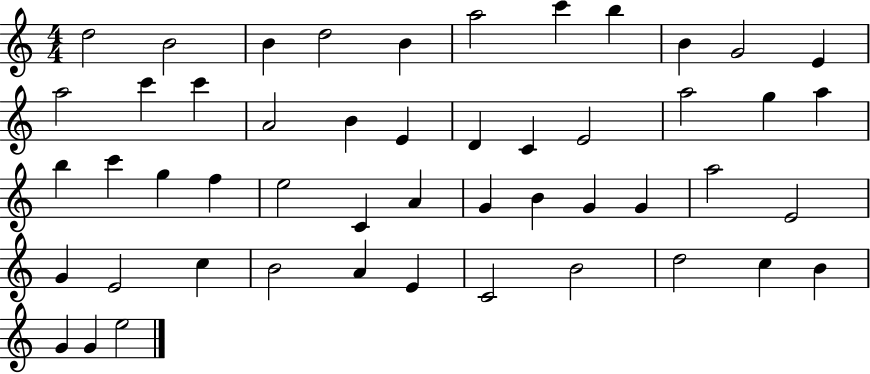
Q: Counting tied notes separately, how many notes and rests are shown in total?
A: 50